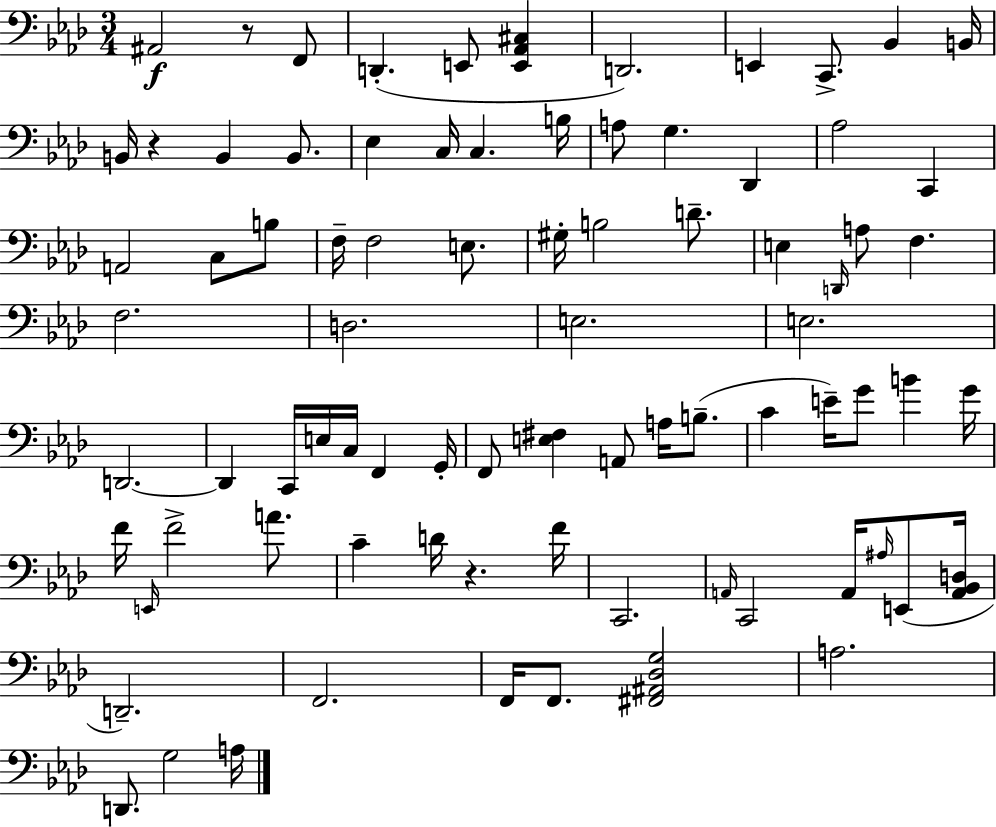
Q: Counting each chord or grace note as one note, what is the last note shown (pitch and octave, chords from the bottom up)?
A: A3